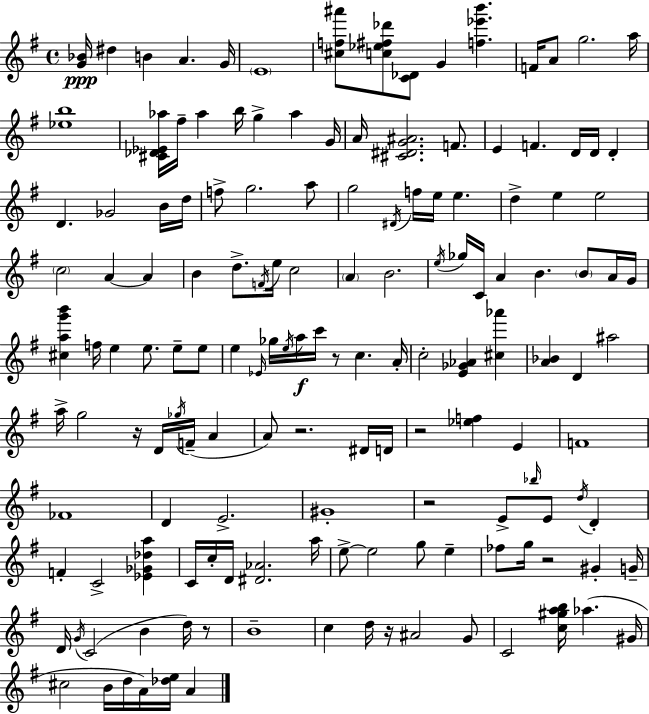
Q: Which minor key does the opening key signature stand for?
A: E minor